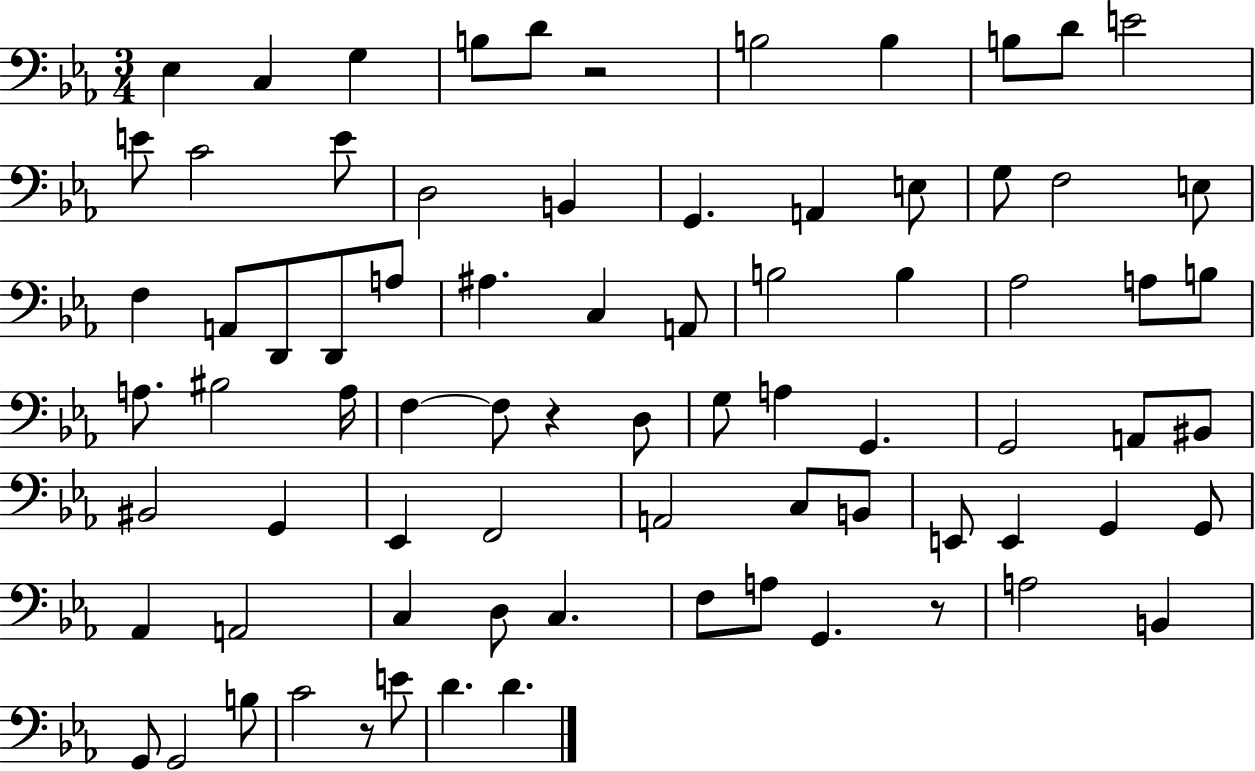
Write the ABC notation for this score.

X:1
T:
M:3/4
L:1/8
K:Eb clef=bass
E,2 C,2 G,2 | =B, D z4 | =B,4 =B,2 | =B, D =E4 |
=E C4 =E | D,4 =B,,2 | G,,3 =A,,2 =E, | G, F,4 =E, |
F,2 =A,, D,, D,, =A, | ^A,3 C,2 =A,, | =B,4 =B,2 | A,4 =A, =B, |
=A,3/2 ^B,4 =A,/2 | F,2- F, z2 D, | G, =A,2 G,,3 | G,,4 =A,, ^B,, |
^B,,4 G,,2 | E,,2 F,,4 | =A,,4 C, =B,, | =E,, =E,,2 G,,2 G,, |
A,,2 =A,,4 | C,2 D, C,3 | F, =A, G,,3 z | =A,4 =B,,2 |
G,, G,,4 =B, | C4 z =E | D3 D3 |]